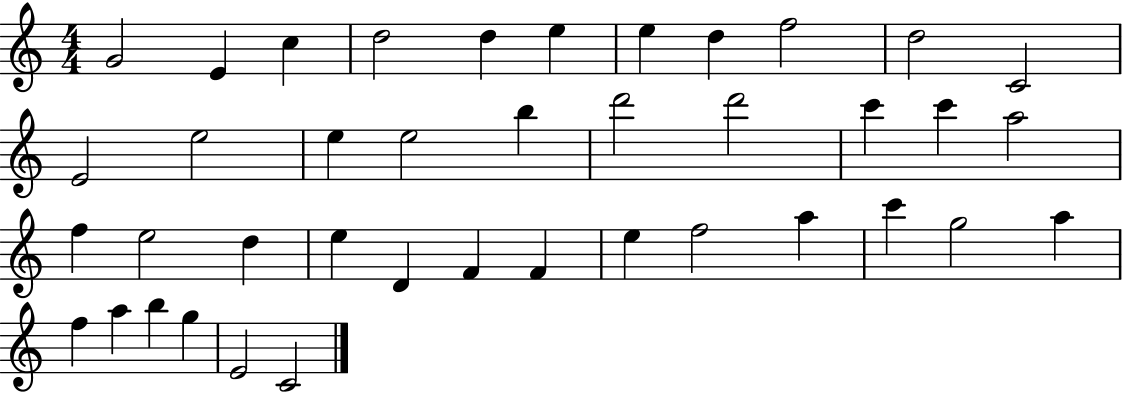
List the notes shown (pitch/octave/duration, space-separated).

G4/h E4/q C5/q D5/h D5/q E5/q E5/q D5/q F5/h D5/h C4/h E4/h E5/h E5/q E5/h B5/q D6/h D6/h C6/q C6/q A5/h F5/q E5/h D5/q E5/q D4/q F4/q F4/q E5/q F5/h A5/q C6/q G5/h A5/q F5/q A5/q B5/q G5/q E4/h C4/h